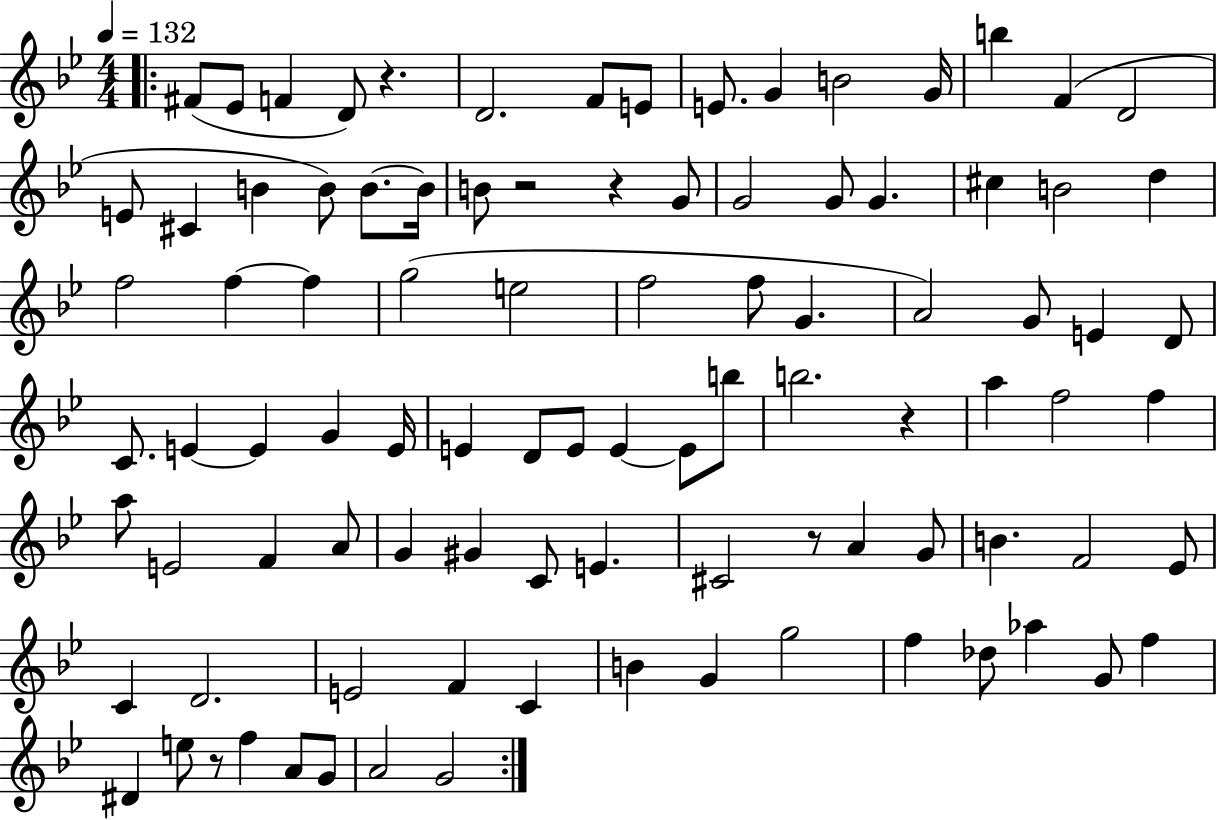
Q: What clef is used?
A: treble